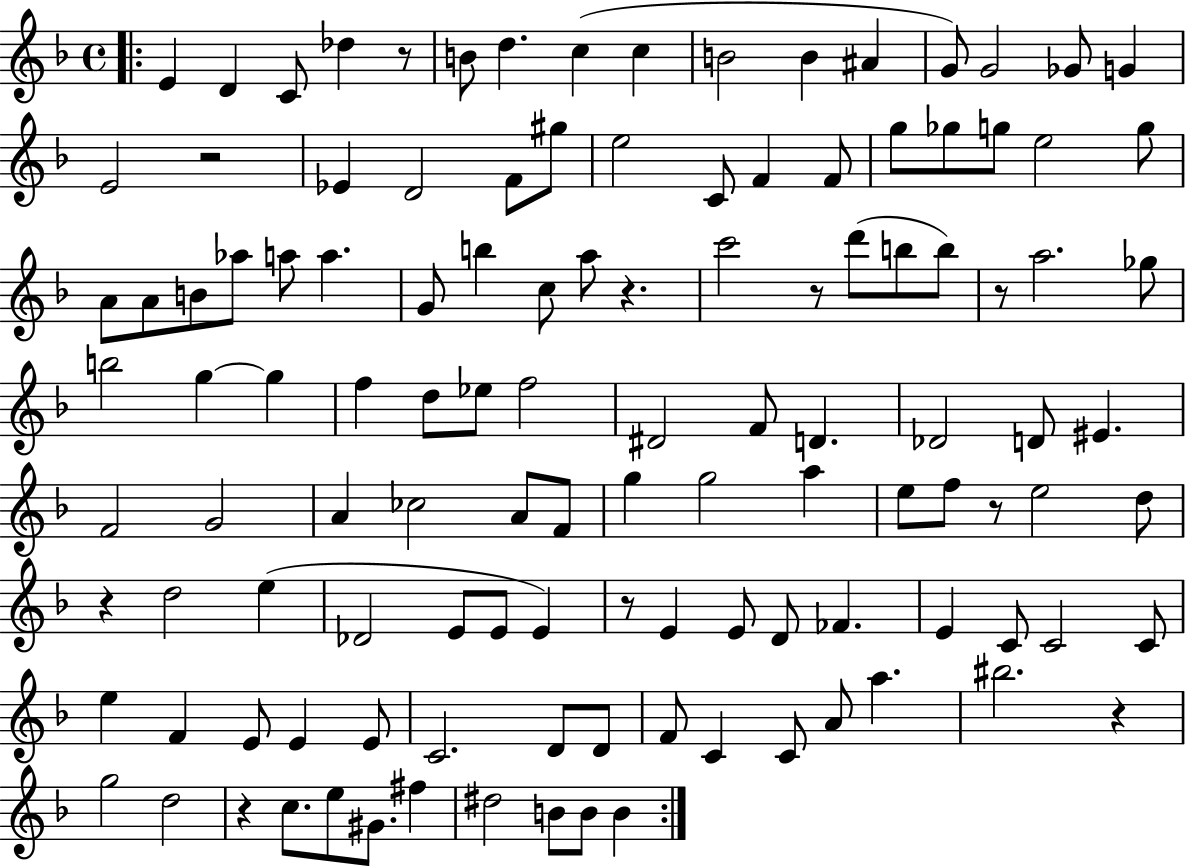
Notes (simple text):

E4/q D4/q C4/e Db5/q R/e B4/e D5/q. C5/q C5/q B4/h B4/q A#4/q G4/e G4/h Gb4/e G4/q E4/h R/h Eb4/q D4/h F4/e G#5/e E5/h C4/e F4/q F4/e G5/e Gb5/e G5/e E5/h G5/e A4/e A4/e B4/e Ab5/e A5/e A5/q. G4/e B5/q C5/e A5/e R/q. C6/h R/e D6/e B5/e B5/e R/e A5/h. Gb5/e B5/h G5/q G5/q F5/q D5/e Eb5/e F5/h D#4/h F4/e D4/q. Db4/h D4/e E#4/q. F4/h G4/h A4/q Cb5/h A4/e F4/e G5/q G5/h A5/q E5/e F5/e R/e E5/h D5/e R/q D5/h E5/q Db4/h E4/e E4/e E4/q R/e E4/q E4/e D4/e Fb4/q. E4/q C4/e C4/h C4/e E5/q F4/q E4/e E4/q E4/e C4/h. D4/e D4/e F4/e C4/q C4/e A4/e A5/q. B#5/h. R/q G5/h D5/h R/q C5/e. E5/e G#4/e. F#5/q D#5/h B4/e B4/e B4/q